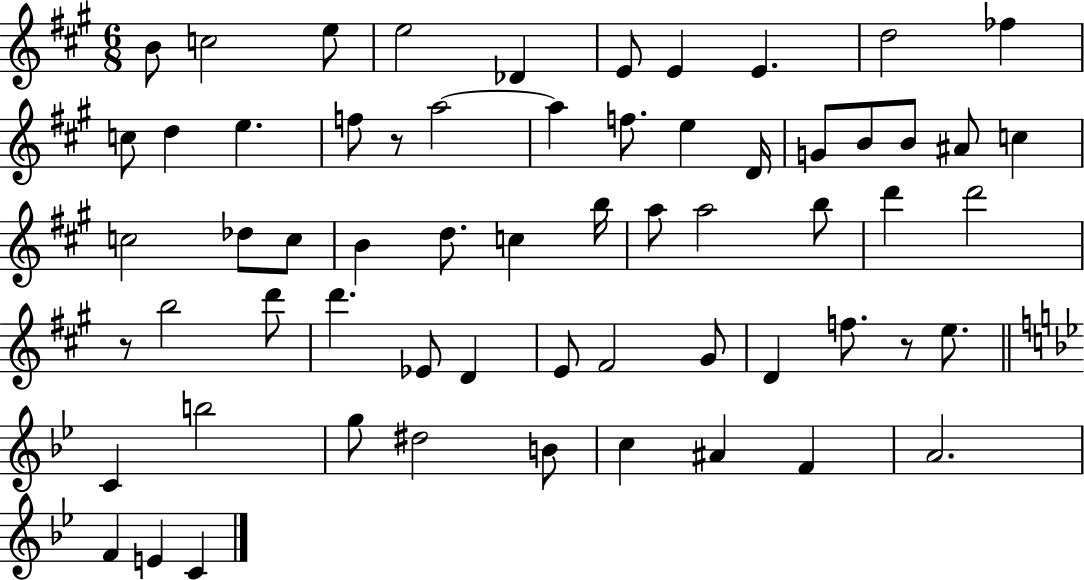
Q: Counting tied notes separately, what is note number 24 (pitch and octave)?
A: C5